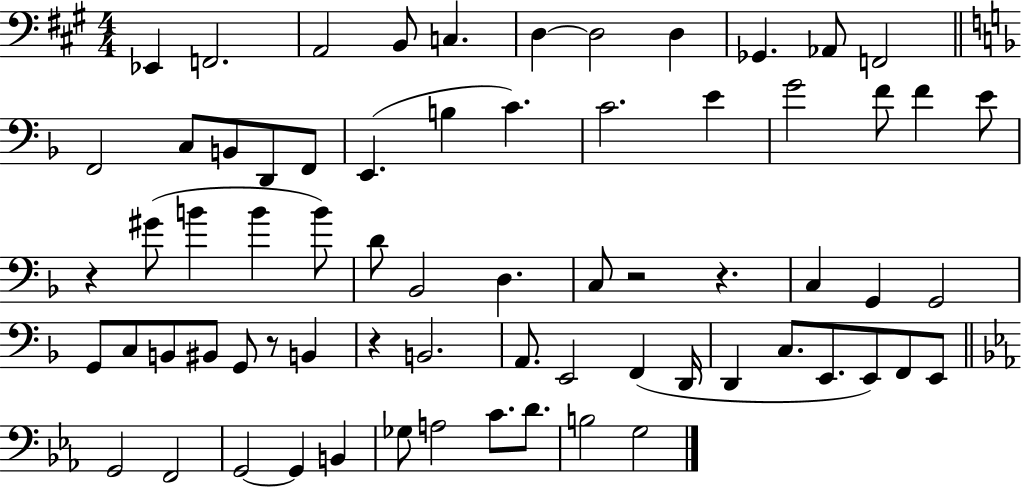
Eb2/q F2/h. A2/h B2/e C3/q. D3/q D3/h D3/q Gb2/q. Ab2/e F2/h F2/h C3/e B2/e D2/e F2/e E2/q. B3/q C4/q. C4/h. E4/q G4/h F4/e F4/q E4/e R/q G#4/e B4/q B4/q B4/e D4/e Bb2/h D3/q. C3/e R/h R/q. C3/q G2/q G2/h G2/e C3/e B2/e B#2/e G2/e R/e B2/q R/q B2/h. A2/e. E2/h F2/q D2/s D2/q C3/e. E2/e. E2/e F2/e E2/e G2/h F2/h G2/h G2/q B2/q Gb3/e A3/h C4/e. D4/e. B3/h G3/h